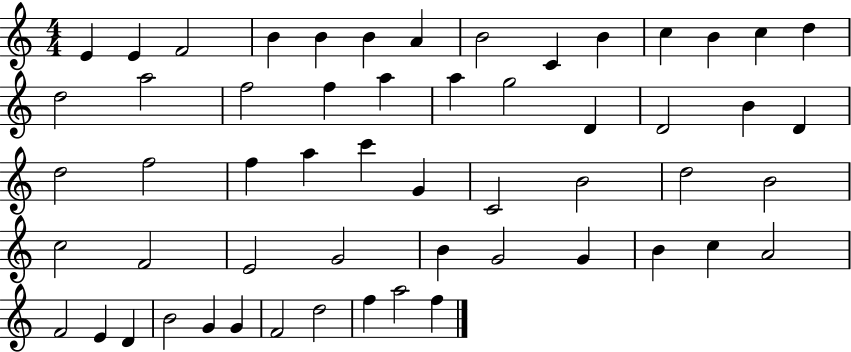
E4/q E4/q F4/h B4/q B4/q B4/q A4/q B4/h C4/q B4/q C5/q B4/q C5/q D5/q D5/h A5/h F5/h F5/q A5/q A5/q G5/h D4/q D4/h B4/q D4/q D5/h F5/h F5/q A5/q C6/q G4/q C4/h B4/h D5/h B4/h C5/h F4/h E4/h G4/h B4/q G4/h G4/q B4/q C5/q A4/h F4/h E4/q D4/q B4/h G4/q G4/q F4/h D5/h F5/q A5/h F5/q